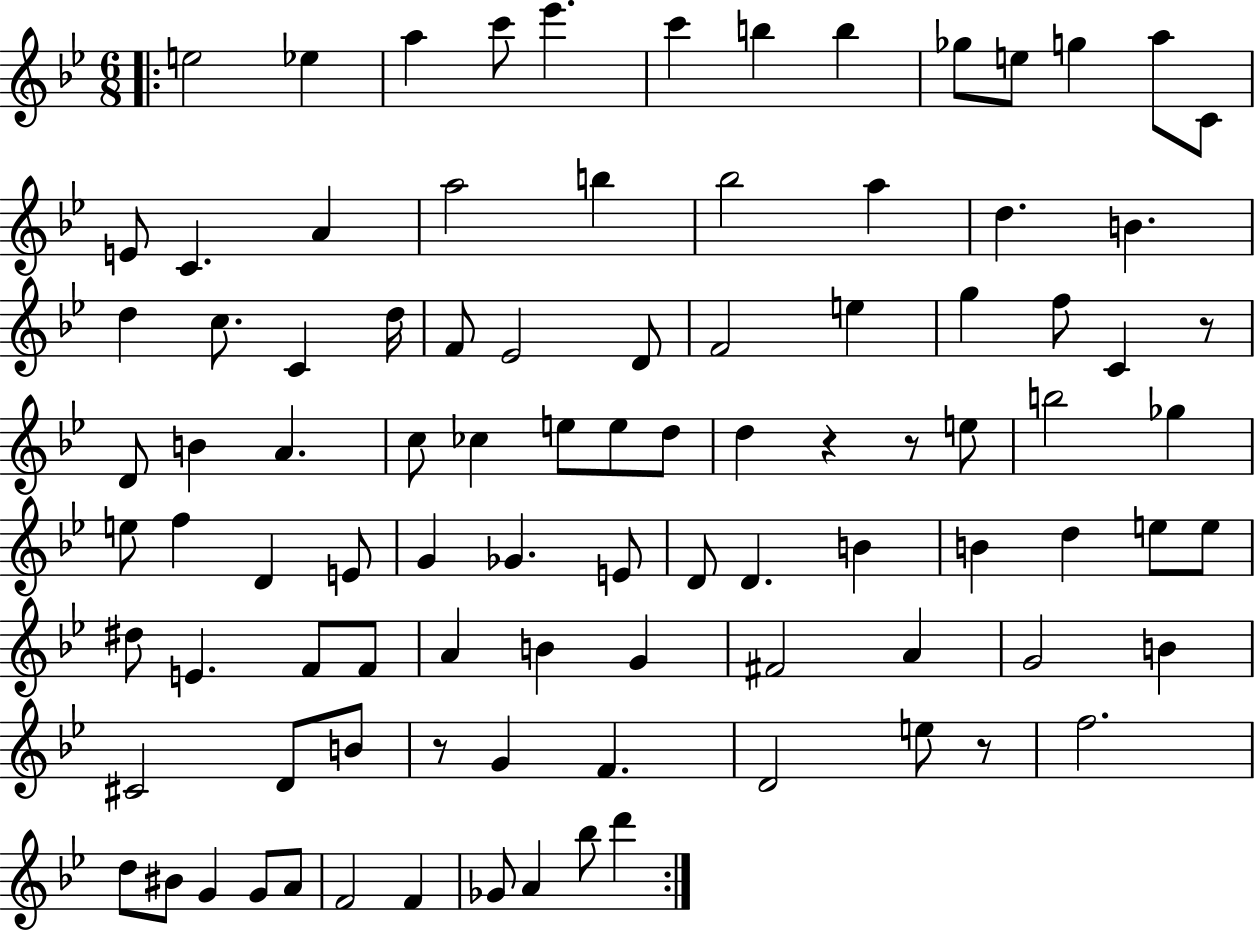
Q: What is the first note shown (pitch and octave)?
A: E5